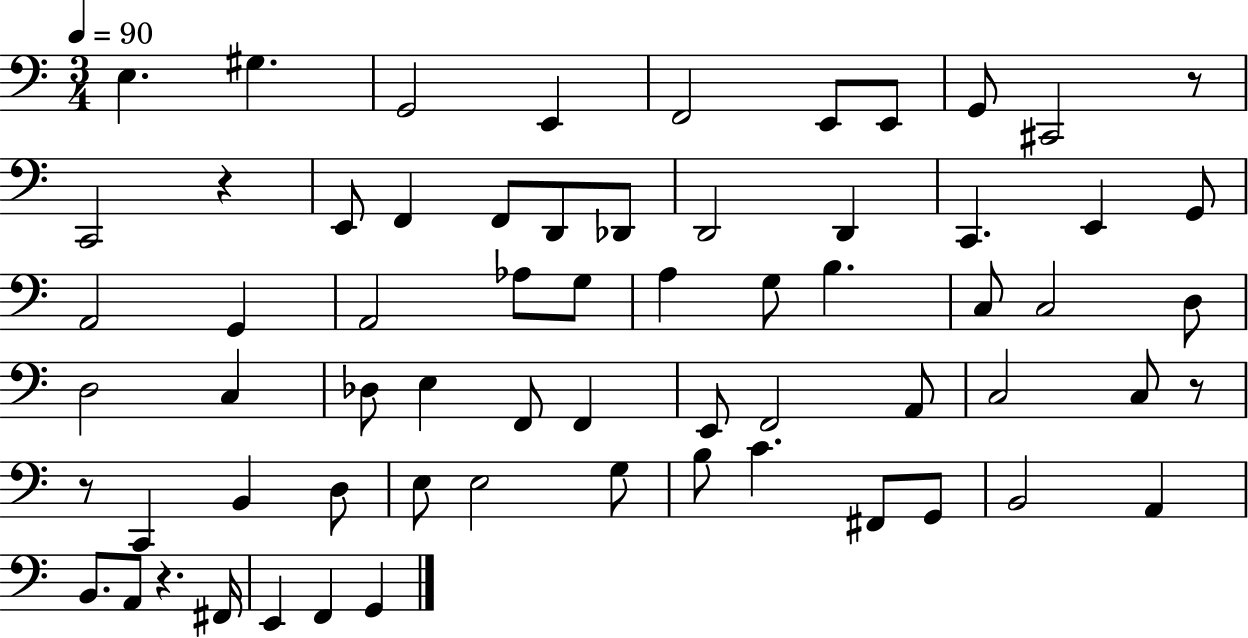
E3/q. G#3/q. G2/h E2/q F2/h E2/e E2/e G2/e C#2/h R/e C2/h R/q E2/e F2/q F2/e D2/e Db2/e D2/h D2/q C2/q. E2/q G2/e A2/h G2/q A2/h Ab3/e G3/e A3/q G3/e B3/q. C3/e C3/h D3/e D3/h C3/q Db3/e E3/q F2/e F2/q E2/e F2/h A2/e C3/h C3/e R/e R/e C2/q B2/q D3/e E3/e E3/h G3/e B3/e C4/q. F#2/e G2/e B2/h A2/q B2/e. A2/e R/q. F#2/s E2/q F2/q G2/q